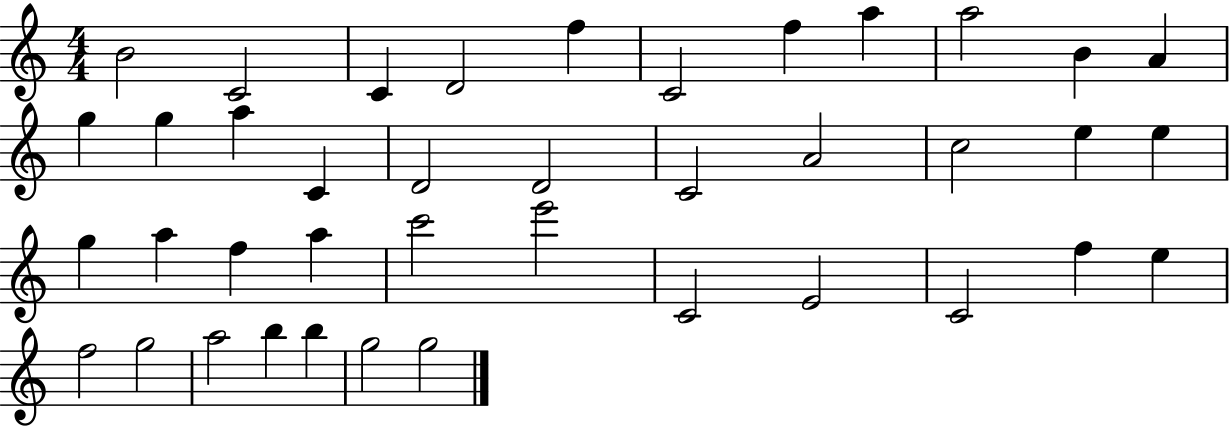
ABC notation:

X:1
T:
M:4/4
L:1/8
K:C
B4 C4 | C2 D4 f2 | C4 f2 a2 | a4 B2 A2 |
g2 g2 a2 C2 | D4 D4 | C4 A4 | c4 e2 e2 |
g2 a2 f2 a2 | c'4 e'4 | C4 E4 | C4 f2 e2 |
f4 g4 | a4 b2 b2 | g4 g4 |]